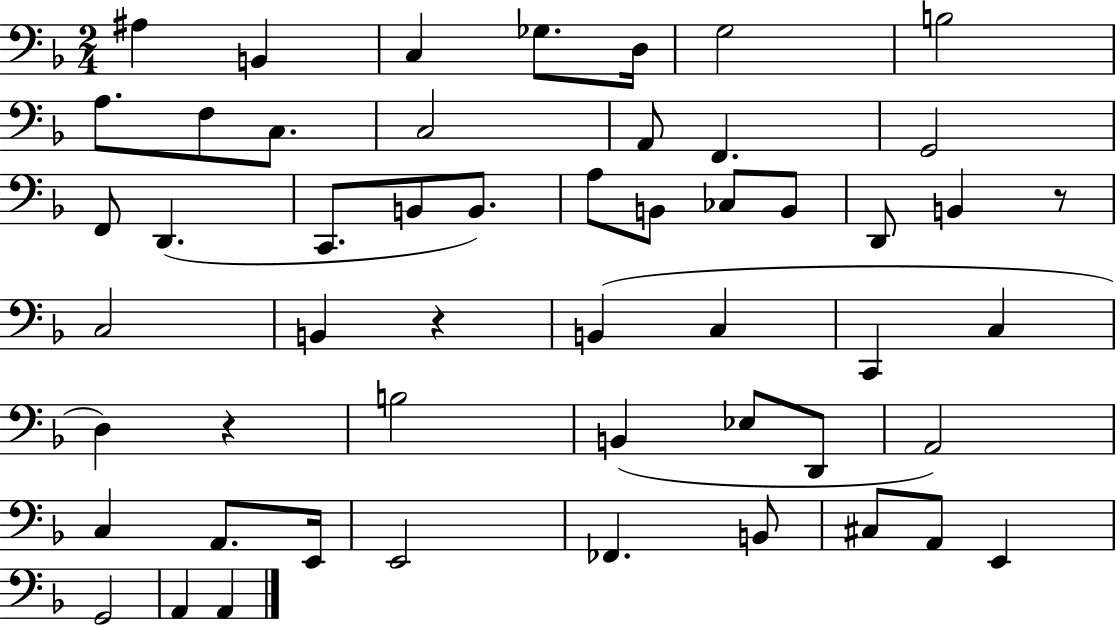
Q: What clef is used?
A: bass